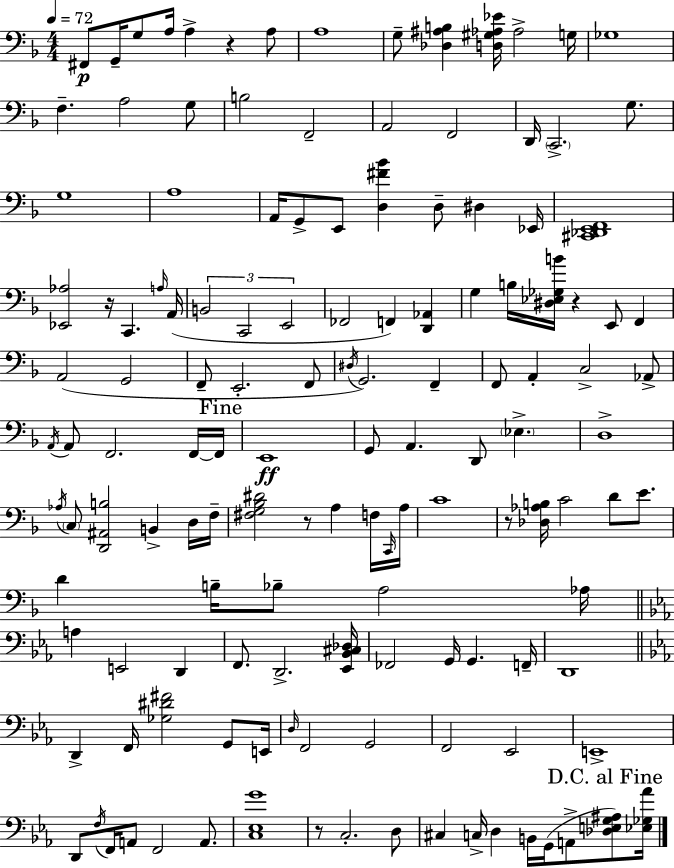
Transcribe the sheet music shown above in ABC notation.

X:1
T:
M:4/4
L:1/8
Q:1/4=72
K:F clef=bass
!p!^F,, !tenuto!G,,/2 G, A,/2 !accent!A,2 z2 A, | A,8 | !tenuto!G, [_D,^A,=B,]2 [=D,^G,_A,_E]/2 !accent!_A,4 =G,/2 | _G,8 |
!tenuto!F,3 A,4 G, | =B,4 !tenuto!F,,4 | A,,4 F,,4 | D,,/2 !accent!C,,6 G,3/2 |
G,8 | A,8 | A,,/2 !accent!G,, E,, [D,^FB]2 !tenuto!D, ^D,2 _E,,/2 | [^C,,_D,,E,,F,,]8 |
[_E,,_A,]4 z/2 C,,3 {=A,/2} (=A,,/2 | (3=B,,4 C,,4 E,,4 | _F,,4 =F,,2) [D,,_A,,]2 | G,2 =B,/2 [^D,_E,_G,=B]/2 z2 =E,, F,,2 |
(A,,4 G,,4 | !tenuto!F,, .E,,6 F,, | {/^D,/2} G,,6) !tenuto!F,,2 | F,, .A,,2 !accent!C,4 !accent!_A,, |
{/A,,/2} A,, F,,6 F,,/2- F,,/2 "^Fine"| !ff!E,,8 | G,, A,,3 D,, !accent!_E,3 | !accent!D,8 |
{/_A,/2} C, [D,,^A,,=B,]4 !accent!=B,,2 D,/2 !tenuto!F,/2 | [^F,G,B,^D]4 z A,2 =F,/2 {C,,/2} A,/2 | C8 | z [_D,_A,=B,]/2 C4 =D E3/2 |
D2 !tenuto!=B,/2 !tenuto!_B, A,4 _A,/2 ||
K:Cm clef=bass
=A,2 =E,,4 D,,2 | F,,3/2 !accent!D,,6 [E,,B,,^C,_D,]/2 | _F,,4 G,,/2 G,,3 !tenuto!=F,,/2 | D,,8 ||
K:Eb clef=bass
!accent!D,,2 F,,/2 [_G,^D^F]4 =G,, =E,,/2 | {D,/2} F,,4 G,,4 | F,,4 E,,4 | !accent!=E,,8 |
D,, {/F,/2} F,,/2 =A,, F,,4 =A,,3/2 | [C,E,G]8 | z .C,6 D, | ^C,2 !accent!=C,/2 D,2 =B,,/2 (G,,/2 !accent!=A,, [_D,=E,G,^A,]) [_E,_G,_A]/2 "^D.C. al Fine"|]